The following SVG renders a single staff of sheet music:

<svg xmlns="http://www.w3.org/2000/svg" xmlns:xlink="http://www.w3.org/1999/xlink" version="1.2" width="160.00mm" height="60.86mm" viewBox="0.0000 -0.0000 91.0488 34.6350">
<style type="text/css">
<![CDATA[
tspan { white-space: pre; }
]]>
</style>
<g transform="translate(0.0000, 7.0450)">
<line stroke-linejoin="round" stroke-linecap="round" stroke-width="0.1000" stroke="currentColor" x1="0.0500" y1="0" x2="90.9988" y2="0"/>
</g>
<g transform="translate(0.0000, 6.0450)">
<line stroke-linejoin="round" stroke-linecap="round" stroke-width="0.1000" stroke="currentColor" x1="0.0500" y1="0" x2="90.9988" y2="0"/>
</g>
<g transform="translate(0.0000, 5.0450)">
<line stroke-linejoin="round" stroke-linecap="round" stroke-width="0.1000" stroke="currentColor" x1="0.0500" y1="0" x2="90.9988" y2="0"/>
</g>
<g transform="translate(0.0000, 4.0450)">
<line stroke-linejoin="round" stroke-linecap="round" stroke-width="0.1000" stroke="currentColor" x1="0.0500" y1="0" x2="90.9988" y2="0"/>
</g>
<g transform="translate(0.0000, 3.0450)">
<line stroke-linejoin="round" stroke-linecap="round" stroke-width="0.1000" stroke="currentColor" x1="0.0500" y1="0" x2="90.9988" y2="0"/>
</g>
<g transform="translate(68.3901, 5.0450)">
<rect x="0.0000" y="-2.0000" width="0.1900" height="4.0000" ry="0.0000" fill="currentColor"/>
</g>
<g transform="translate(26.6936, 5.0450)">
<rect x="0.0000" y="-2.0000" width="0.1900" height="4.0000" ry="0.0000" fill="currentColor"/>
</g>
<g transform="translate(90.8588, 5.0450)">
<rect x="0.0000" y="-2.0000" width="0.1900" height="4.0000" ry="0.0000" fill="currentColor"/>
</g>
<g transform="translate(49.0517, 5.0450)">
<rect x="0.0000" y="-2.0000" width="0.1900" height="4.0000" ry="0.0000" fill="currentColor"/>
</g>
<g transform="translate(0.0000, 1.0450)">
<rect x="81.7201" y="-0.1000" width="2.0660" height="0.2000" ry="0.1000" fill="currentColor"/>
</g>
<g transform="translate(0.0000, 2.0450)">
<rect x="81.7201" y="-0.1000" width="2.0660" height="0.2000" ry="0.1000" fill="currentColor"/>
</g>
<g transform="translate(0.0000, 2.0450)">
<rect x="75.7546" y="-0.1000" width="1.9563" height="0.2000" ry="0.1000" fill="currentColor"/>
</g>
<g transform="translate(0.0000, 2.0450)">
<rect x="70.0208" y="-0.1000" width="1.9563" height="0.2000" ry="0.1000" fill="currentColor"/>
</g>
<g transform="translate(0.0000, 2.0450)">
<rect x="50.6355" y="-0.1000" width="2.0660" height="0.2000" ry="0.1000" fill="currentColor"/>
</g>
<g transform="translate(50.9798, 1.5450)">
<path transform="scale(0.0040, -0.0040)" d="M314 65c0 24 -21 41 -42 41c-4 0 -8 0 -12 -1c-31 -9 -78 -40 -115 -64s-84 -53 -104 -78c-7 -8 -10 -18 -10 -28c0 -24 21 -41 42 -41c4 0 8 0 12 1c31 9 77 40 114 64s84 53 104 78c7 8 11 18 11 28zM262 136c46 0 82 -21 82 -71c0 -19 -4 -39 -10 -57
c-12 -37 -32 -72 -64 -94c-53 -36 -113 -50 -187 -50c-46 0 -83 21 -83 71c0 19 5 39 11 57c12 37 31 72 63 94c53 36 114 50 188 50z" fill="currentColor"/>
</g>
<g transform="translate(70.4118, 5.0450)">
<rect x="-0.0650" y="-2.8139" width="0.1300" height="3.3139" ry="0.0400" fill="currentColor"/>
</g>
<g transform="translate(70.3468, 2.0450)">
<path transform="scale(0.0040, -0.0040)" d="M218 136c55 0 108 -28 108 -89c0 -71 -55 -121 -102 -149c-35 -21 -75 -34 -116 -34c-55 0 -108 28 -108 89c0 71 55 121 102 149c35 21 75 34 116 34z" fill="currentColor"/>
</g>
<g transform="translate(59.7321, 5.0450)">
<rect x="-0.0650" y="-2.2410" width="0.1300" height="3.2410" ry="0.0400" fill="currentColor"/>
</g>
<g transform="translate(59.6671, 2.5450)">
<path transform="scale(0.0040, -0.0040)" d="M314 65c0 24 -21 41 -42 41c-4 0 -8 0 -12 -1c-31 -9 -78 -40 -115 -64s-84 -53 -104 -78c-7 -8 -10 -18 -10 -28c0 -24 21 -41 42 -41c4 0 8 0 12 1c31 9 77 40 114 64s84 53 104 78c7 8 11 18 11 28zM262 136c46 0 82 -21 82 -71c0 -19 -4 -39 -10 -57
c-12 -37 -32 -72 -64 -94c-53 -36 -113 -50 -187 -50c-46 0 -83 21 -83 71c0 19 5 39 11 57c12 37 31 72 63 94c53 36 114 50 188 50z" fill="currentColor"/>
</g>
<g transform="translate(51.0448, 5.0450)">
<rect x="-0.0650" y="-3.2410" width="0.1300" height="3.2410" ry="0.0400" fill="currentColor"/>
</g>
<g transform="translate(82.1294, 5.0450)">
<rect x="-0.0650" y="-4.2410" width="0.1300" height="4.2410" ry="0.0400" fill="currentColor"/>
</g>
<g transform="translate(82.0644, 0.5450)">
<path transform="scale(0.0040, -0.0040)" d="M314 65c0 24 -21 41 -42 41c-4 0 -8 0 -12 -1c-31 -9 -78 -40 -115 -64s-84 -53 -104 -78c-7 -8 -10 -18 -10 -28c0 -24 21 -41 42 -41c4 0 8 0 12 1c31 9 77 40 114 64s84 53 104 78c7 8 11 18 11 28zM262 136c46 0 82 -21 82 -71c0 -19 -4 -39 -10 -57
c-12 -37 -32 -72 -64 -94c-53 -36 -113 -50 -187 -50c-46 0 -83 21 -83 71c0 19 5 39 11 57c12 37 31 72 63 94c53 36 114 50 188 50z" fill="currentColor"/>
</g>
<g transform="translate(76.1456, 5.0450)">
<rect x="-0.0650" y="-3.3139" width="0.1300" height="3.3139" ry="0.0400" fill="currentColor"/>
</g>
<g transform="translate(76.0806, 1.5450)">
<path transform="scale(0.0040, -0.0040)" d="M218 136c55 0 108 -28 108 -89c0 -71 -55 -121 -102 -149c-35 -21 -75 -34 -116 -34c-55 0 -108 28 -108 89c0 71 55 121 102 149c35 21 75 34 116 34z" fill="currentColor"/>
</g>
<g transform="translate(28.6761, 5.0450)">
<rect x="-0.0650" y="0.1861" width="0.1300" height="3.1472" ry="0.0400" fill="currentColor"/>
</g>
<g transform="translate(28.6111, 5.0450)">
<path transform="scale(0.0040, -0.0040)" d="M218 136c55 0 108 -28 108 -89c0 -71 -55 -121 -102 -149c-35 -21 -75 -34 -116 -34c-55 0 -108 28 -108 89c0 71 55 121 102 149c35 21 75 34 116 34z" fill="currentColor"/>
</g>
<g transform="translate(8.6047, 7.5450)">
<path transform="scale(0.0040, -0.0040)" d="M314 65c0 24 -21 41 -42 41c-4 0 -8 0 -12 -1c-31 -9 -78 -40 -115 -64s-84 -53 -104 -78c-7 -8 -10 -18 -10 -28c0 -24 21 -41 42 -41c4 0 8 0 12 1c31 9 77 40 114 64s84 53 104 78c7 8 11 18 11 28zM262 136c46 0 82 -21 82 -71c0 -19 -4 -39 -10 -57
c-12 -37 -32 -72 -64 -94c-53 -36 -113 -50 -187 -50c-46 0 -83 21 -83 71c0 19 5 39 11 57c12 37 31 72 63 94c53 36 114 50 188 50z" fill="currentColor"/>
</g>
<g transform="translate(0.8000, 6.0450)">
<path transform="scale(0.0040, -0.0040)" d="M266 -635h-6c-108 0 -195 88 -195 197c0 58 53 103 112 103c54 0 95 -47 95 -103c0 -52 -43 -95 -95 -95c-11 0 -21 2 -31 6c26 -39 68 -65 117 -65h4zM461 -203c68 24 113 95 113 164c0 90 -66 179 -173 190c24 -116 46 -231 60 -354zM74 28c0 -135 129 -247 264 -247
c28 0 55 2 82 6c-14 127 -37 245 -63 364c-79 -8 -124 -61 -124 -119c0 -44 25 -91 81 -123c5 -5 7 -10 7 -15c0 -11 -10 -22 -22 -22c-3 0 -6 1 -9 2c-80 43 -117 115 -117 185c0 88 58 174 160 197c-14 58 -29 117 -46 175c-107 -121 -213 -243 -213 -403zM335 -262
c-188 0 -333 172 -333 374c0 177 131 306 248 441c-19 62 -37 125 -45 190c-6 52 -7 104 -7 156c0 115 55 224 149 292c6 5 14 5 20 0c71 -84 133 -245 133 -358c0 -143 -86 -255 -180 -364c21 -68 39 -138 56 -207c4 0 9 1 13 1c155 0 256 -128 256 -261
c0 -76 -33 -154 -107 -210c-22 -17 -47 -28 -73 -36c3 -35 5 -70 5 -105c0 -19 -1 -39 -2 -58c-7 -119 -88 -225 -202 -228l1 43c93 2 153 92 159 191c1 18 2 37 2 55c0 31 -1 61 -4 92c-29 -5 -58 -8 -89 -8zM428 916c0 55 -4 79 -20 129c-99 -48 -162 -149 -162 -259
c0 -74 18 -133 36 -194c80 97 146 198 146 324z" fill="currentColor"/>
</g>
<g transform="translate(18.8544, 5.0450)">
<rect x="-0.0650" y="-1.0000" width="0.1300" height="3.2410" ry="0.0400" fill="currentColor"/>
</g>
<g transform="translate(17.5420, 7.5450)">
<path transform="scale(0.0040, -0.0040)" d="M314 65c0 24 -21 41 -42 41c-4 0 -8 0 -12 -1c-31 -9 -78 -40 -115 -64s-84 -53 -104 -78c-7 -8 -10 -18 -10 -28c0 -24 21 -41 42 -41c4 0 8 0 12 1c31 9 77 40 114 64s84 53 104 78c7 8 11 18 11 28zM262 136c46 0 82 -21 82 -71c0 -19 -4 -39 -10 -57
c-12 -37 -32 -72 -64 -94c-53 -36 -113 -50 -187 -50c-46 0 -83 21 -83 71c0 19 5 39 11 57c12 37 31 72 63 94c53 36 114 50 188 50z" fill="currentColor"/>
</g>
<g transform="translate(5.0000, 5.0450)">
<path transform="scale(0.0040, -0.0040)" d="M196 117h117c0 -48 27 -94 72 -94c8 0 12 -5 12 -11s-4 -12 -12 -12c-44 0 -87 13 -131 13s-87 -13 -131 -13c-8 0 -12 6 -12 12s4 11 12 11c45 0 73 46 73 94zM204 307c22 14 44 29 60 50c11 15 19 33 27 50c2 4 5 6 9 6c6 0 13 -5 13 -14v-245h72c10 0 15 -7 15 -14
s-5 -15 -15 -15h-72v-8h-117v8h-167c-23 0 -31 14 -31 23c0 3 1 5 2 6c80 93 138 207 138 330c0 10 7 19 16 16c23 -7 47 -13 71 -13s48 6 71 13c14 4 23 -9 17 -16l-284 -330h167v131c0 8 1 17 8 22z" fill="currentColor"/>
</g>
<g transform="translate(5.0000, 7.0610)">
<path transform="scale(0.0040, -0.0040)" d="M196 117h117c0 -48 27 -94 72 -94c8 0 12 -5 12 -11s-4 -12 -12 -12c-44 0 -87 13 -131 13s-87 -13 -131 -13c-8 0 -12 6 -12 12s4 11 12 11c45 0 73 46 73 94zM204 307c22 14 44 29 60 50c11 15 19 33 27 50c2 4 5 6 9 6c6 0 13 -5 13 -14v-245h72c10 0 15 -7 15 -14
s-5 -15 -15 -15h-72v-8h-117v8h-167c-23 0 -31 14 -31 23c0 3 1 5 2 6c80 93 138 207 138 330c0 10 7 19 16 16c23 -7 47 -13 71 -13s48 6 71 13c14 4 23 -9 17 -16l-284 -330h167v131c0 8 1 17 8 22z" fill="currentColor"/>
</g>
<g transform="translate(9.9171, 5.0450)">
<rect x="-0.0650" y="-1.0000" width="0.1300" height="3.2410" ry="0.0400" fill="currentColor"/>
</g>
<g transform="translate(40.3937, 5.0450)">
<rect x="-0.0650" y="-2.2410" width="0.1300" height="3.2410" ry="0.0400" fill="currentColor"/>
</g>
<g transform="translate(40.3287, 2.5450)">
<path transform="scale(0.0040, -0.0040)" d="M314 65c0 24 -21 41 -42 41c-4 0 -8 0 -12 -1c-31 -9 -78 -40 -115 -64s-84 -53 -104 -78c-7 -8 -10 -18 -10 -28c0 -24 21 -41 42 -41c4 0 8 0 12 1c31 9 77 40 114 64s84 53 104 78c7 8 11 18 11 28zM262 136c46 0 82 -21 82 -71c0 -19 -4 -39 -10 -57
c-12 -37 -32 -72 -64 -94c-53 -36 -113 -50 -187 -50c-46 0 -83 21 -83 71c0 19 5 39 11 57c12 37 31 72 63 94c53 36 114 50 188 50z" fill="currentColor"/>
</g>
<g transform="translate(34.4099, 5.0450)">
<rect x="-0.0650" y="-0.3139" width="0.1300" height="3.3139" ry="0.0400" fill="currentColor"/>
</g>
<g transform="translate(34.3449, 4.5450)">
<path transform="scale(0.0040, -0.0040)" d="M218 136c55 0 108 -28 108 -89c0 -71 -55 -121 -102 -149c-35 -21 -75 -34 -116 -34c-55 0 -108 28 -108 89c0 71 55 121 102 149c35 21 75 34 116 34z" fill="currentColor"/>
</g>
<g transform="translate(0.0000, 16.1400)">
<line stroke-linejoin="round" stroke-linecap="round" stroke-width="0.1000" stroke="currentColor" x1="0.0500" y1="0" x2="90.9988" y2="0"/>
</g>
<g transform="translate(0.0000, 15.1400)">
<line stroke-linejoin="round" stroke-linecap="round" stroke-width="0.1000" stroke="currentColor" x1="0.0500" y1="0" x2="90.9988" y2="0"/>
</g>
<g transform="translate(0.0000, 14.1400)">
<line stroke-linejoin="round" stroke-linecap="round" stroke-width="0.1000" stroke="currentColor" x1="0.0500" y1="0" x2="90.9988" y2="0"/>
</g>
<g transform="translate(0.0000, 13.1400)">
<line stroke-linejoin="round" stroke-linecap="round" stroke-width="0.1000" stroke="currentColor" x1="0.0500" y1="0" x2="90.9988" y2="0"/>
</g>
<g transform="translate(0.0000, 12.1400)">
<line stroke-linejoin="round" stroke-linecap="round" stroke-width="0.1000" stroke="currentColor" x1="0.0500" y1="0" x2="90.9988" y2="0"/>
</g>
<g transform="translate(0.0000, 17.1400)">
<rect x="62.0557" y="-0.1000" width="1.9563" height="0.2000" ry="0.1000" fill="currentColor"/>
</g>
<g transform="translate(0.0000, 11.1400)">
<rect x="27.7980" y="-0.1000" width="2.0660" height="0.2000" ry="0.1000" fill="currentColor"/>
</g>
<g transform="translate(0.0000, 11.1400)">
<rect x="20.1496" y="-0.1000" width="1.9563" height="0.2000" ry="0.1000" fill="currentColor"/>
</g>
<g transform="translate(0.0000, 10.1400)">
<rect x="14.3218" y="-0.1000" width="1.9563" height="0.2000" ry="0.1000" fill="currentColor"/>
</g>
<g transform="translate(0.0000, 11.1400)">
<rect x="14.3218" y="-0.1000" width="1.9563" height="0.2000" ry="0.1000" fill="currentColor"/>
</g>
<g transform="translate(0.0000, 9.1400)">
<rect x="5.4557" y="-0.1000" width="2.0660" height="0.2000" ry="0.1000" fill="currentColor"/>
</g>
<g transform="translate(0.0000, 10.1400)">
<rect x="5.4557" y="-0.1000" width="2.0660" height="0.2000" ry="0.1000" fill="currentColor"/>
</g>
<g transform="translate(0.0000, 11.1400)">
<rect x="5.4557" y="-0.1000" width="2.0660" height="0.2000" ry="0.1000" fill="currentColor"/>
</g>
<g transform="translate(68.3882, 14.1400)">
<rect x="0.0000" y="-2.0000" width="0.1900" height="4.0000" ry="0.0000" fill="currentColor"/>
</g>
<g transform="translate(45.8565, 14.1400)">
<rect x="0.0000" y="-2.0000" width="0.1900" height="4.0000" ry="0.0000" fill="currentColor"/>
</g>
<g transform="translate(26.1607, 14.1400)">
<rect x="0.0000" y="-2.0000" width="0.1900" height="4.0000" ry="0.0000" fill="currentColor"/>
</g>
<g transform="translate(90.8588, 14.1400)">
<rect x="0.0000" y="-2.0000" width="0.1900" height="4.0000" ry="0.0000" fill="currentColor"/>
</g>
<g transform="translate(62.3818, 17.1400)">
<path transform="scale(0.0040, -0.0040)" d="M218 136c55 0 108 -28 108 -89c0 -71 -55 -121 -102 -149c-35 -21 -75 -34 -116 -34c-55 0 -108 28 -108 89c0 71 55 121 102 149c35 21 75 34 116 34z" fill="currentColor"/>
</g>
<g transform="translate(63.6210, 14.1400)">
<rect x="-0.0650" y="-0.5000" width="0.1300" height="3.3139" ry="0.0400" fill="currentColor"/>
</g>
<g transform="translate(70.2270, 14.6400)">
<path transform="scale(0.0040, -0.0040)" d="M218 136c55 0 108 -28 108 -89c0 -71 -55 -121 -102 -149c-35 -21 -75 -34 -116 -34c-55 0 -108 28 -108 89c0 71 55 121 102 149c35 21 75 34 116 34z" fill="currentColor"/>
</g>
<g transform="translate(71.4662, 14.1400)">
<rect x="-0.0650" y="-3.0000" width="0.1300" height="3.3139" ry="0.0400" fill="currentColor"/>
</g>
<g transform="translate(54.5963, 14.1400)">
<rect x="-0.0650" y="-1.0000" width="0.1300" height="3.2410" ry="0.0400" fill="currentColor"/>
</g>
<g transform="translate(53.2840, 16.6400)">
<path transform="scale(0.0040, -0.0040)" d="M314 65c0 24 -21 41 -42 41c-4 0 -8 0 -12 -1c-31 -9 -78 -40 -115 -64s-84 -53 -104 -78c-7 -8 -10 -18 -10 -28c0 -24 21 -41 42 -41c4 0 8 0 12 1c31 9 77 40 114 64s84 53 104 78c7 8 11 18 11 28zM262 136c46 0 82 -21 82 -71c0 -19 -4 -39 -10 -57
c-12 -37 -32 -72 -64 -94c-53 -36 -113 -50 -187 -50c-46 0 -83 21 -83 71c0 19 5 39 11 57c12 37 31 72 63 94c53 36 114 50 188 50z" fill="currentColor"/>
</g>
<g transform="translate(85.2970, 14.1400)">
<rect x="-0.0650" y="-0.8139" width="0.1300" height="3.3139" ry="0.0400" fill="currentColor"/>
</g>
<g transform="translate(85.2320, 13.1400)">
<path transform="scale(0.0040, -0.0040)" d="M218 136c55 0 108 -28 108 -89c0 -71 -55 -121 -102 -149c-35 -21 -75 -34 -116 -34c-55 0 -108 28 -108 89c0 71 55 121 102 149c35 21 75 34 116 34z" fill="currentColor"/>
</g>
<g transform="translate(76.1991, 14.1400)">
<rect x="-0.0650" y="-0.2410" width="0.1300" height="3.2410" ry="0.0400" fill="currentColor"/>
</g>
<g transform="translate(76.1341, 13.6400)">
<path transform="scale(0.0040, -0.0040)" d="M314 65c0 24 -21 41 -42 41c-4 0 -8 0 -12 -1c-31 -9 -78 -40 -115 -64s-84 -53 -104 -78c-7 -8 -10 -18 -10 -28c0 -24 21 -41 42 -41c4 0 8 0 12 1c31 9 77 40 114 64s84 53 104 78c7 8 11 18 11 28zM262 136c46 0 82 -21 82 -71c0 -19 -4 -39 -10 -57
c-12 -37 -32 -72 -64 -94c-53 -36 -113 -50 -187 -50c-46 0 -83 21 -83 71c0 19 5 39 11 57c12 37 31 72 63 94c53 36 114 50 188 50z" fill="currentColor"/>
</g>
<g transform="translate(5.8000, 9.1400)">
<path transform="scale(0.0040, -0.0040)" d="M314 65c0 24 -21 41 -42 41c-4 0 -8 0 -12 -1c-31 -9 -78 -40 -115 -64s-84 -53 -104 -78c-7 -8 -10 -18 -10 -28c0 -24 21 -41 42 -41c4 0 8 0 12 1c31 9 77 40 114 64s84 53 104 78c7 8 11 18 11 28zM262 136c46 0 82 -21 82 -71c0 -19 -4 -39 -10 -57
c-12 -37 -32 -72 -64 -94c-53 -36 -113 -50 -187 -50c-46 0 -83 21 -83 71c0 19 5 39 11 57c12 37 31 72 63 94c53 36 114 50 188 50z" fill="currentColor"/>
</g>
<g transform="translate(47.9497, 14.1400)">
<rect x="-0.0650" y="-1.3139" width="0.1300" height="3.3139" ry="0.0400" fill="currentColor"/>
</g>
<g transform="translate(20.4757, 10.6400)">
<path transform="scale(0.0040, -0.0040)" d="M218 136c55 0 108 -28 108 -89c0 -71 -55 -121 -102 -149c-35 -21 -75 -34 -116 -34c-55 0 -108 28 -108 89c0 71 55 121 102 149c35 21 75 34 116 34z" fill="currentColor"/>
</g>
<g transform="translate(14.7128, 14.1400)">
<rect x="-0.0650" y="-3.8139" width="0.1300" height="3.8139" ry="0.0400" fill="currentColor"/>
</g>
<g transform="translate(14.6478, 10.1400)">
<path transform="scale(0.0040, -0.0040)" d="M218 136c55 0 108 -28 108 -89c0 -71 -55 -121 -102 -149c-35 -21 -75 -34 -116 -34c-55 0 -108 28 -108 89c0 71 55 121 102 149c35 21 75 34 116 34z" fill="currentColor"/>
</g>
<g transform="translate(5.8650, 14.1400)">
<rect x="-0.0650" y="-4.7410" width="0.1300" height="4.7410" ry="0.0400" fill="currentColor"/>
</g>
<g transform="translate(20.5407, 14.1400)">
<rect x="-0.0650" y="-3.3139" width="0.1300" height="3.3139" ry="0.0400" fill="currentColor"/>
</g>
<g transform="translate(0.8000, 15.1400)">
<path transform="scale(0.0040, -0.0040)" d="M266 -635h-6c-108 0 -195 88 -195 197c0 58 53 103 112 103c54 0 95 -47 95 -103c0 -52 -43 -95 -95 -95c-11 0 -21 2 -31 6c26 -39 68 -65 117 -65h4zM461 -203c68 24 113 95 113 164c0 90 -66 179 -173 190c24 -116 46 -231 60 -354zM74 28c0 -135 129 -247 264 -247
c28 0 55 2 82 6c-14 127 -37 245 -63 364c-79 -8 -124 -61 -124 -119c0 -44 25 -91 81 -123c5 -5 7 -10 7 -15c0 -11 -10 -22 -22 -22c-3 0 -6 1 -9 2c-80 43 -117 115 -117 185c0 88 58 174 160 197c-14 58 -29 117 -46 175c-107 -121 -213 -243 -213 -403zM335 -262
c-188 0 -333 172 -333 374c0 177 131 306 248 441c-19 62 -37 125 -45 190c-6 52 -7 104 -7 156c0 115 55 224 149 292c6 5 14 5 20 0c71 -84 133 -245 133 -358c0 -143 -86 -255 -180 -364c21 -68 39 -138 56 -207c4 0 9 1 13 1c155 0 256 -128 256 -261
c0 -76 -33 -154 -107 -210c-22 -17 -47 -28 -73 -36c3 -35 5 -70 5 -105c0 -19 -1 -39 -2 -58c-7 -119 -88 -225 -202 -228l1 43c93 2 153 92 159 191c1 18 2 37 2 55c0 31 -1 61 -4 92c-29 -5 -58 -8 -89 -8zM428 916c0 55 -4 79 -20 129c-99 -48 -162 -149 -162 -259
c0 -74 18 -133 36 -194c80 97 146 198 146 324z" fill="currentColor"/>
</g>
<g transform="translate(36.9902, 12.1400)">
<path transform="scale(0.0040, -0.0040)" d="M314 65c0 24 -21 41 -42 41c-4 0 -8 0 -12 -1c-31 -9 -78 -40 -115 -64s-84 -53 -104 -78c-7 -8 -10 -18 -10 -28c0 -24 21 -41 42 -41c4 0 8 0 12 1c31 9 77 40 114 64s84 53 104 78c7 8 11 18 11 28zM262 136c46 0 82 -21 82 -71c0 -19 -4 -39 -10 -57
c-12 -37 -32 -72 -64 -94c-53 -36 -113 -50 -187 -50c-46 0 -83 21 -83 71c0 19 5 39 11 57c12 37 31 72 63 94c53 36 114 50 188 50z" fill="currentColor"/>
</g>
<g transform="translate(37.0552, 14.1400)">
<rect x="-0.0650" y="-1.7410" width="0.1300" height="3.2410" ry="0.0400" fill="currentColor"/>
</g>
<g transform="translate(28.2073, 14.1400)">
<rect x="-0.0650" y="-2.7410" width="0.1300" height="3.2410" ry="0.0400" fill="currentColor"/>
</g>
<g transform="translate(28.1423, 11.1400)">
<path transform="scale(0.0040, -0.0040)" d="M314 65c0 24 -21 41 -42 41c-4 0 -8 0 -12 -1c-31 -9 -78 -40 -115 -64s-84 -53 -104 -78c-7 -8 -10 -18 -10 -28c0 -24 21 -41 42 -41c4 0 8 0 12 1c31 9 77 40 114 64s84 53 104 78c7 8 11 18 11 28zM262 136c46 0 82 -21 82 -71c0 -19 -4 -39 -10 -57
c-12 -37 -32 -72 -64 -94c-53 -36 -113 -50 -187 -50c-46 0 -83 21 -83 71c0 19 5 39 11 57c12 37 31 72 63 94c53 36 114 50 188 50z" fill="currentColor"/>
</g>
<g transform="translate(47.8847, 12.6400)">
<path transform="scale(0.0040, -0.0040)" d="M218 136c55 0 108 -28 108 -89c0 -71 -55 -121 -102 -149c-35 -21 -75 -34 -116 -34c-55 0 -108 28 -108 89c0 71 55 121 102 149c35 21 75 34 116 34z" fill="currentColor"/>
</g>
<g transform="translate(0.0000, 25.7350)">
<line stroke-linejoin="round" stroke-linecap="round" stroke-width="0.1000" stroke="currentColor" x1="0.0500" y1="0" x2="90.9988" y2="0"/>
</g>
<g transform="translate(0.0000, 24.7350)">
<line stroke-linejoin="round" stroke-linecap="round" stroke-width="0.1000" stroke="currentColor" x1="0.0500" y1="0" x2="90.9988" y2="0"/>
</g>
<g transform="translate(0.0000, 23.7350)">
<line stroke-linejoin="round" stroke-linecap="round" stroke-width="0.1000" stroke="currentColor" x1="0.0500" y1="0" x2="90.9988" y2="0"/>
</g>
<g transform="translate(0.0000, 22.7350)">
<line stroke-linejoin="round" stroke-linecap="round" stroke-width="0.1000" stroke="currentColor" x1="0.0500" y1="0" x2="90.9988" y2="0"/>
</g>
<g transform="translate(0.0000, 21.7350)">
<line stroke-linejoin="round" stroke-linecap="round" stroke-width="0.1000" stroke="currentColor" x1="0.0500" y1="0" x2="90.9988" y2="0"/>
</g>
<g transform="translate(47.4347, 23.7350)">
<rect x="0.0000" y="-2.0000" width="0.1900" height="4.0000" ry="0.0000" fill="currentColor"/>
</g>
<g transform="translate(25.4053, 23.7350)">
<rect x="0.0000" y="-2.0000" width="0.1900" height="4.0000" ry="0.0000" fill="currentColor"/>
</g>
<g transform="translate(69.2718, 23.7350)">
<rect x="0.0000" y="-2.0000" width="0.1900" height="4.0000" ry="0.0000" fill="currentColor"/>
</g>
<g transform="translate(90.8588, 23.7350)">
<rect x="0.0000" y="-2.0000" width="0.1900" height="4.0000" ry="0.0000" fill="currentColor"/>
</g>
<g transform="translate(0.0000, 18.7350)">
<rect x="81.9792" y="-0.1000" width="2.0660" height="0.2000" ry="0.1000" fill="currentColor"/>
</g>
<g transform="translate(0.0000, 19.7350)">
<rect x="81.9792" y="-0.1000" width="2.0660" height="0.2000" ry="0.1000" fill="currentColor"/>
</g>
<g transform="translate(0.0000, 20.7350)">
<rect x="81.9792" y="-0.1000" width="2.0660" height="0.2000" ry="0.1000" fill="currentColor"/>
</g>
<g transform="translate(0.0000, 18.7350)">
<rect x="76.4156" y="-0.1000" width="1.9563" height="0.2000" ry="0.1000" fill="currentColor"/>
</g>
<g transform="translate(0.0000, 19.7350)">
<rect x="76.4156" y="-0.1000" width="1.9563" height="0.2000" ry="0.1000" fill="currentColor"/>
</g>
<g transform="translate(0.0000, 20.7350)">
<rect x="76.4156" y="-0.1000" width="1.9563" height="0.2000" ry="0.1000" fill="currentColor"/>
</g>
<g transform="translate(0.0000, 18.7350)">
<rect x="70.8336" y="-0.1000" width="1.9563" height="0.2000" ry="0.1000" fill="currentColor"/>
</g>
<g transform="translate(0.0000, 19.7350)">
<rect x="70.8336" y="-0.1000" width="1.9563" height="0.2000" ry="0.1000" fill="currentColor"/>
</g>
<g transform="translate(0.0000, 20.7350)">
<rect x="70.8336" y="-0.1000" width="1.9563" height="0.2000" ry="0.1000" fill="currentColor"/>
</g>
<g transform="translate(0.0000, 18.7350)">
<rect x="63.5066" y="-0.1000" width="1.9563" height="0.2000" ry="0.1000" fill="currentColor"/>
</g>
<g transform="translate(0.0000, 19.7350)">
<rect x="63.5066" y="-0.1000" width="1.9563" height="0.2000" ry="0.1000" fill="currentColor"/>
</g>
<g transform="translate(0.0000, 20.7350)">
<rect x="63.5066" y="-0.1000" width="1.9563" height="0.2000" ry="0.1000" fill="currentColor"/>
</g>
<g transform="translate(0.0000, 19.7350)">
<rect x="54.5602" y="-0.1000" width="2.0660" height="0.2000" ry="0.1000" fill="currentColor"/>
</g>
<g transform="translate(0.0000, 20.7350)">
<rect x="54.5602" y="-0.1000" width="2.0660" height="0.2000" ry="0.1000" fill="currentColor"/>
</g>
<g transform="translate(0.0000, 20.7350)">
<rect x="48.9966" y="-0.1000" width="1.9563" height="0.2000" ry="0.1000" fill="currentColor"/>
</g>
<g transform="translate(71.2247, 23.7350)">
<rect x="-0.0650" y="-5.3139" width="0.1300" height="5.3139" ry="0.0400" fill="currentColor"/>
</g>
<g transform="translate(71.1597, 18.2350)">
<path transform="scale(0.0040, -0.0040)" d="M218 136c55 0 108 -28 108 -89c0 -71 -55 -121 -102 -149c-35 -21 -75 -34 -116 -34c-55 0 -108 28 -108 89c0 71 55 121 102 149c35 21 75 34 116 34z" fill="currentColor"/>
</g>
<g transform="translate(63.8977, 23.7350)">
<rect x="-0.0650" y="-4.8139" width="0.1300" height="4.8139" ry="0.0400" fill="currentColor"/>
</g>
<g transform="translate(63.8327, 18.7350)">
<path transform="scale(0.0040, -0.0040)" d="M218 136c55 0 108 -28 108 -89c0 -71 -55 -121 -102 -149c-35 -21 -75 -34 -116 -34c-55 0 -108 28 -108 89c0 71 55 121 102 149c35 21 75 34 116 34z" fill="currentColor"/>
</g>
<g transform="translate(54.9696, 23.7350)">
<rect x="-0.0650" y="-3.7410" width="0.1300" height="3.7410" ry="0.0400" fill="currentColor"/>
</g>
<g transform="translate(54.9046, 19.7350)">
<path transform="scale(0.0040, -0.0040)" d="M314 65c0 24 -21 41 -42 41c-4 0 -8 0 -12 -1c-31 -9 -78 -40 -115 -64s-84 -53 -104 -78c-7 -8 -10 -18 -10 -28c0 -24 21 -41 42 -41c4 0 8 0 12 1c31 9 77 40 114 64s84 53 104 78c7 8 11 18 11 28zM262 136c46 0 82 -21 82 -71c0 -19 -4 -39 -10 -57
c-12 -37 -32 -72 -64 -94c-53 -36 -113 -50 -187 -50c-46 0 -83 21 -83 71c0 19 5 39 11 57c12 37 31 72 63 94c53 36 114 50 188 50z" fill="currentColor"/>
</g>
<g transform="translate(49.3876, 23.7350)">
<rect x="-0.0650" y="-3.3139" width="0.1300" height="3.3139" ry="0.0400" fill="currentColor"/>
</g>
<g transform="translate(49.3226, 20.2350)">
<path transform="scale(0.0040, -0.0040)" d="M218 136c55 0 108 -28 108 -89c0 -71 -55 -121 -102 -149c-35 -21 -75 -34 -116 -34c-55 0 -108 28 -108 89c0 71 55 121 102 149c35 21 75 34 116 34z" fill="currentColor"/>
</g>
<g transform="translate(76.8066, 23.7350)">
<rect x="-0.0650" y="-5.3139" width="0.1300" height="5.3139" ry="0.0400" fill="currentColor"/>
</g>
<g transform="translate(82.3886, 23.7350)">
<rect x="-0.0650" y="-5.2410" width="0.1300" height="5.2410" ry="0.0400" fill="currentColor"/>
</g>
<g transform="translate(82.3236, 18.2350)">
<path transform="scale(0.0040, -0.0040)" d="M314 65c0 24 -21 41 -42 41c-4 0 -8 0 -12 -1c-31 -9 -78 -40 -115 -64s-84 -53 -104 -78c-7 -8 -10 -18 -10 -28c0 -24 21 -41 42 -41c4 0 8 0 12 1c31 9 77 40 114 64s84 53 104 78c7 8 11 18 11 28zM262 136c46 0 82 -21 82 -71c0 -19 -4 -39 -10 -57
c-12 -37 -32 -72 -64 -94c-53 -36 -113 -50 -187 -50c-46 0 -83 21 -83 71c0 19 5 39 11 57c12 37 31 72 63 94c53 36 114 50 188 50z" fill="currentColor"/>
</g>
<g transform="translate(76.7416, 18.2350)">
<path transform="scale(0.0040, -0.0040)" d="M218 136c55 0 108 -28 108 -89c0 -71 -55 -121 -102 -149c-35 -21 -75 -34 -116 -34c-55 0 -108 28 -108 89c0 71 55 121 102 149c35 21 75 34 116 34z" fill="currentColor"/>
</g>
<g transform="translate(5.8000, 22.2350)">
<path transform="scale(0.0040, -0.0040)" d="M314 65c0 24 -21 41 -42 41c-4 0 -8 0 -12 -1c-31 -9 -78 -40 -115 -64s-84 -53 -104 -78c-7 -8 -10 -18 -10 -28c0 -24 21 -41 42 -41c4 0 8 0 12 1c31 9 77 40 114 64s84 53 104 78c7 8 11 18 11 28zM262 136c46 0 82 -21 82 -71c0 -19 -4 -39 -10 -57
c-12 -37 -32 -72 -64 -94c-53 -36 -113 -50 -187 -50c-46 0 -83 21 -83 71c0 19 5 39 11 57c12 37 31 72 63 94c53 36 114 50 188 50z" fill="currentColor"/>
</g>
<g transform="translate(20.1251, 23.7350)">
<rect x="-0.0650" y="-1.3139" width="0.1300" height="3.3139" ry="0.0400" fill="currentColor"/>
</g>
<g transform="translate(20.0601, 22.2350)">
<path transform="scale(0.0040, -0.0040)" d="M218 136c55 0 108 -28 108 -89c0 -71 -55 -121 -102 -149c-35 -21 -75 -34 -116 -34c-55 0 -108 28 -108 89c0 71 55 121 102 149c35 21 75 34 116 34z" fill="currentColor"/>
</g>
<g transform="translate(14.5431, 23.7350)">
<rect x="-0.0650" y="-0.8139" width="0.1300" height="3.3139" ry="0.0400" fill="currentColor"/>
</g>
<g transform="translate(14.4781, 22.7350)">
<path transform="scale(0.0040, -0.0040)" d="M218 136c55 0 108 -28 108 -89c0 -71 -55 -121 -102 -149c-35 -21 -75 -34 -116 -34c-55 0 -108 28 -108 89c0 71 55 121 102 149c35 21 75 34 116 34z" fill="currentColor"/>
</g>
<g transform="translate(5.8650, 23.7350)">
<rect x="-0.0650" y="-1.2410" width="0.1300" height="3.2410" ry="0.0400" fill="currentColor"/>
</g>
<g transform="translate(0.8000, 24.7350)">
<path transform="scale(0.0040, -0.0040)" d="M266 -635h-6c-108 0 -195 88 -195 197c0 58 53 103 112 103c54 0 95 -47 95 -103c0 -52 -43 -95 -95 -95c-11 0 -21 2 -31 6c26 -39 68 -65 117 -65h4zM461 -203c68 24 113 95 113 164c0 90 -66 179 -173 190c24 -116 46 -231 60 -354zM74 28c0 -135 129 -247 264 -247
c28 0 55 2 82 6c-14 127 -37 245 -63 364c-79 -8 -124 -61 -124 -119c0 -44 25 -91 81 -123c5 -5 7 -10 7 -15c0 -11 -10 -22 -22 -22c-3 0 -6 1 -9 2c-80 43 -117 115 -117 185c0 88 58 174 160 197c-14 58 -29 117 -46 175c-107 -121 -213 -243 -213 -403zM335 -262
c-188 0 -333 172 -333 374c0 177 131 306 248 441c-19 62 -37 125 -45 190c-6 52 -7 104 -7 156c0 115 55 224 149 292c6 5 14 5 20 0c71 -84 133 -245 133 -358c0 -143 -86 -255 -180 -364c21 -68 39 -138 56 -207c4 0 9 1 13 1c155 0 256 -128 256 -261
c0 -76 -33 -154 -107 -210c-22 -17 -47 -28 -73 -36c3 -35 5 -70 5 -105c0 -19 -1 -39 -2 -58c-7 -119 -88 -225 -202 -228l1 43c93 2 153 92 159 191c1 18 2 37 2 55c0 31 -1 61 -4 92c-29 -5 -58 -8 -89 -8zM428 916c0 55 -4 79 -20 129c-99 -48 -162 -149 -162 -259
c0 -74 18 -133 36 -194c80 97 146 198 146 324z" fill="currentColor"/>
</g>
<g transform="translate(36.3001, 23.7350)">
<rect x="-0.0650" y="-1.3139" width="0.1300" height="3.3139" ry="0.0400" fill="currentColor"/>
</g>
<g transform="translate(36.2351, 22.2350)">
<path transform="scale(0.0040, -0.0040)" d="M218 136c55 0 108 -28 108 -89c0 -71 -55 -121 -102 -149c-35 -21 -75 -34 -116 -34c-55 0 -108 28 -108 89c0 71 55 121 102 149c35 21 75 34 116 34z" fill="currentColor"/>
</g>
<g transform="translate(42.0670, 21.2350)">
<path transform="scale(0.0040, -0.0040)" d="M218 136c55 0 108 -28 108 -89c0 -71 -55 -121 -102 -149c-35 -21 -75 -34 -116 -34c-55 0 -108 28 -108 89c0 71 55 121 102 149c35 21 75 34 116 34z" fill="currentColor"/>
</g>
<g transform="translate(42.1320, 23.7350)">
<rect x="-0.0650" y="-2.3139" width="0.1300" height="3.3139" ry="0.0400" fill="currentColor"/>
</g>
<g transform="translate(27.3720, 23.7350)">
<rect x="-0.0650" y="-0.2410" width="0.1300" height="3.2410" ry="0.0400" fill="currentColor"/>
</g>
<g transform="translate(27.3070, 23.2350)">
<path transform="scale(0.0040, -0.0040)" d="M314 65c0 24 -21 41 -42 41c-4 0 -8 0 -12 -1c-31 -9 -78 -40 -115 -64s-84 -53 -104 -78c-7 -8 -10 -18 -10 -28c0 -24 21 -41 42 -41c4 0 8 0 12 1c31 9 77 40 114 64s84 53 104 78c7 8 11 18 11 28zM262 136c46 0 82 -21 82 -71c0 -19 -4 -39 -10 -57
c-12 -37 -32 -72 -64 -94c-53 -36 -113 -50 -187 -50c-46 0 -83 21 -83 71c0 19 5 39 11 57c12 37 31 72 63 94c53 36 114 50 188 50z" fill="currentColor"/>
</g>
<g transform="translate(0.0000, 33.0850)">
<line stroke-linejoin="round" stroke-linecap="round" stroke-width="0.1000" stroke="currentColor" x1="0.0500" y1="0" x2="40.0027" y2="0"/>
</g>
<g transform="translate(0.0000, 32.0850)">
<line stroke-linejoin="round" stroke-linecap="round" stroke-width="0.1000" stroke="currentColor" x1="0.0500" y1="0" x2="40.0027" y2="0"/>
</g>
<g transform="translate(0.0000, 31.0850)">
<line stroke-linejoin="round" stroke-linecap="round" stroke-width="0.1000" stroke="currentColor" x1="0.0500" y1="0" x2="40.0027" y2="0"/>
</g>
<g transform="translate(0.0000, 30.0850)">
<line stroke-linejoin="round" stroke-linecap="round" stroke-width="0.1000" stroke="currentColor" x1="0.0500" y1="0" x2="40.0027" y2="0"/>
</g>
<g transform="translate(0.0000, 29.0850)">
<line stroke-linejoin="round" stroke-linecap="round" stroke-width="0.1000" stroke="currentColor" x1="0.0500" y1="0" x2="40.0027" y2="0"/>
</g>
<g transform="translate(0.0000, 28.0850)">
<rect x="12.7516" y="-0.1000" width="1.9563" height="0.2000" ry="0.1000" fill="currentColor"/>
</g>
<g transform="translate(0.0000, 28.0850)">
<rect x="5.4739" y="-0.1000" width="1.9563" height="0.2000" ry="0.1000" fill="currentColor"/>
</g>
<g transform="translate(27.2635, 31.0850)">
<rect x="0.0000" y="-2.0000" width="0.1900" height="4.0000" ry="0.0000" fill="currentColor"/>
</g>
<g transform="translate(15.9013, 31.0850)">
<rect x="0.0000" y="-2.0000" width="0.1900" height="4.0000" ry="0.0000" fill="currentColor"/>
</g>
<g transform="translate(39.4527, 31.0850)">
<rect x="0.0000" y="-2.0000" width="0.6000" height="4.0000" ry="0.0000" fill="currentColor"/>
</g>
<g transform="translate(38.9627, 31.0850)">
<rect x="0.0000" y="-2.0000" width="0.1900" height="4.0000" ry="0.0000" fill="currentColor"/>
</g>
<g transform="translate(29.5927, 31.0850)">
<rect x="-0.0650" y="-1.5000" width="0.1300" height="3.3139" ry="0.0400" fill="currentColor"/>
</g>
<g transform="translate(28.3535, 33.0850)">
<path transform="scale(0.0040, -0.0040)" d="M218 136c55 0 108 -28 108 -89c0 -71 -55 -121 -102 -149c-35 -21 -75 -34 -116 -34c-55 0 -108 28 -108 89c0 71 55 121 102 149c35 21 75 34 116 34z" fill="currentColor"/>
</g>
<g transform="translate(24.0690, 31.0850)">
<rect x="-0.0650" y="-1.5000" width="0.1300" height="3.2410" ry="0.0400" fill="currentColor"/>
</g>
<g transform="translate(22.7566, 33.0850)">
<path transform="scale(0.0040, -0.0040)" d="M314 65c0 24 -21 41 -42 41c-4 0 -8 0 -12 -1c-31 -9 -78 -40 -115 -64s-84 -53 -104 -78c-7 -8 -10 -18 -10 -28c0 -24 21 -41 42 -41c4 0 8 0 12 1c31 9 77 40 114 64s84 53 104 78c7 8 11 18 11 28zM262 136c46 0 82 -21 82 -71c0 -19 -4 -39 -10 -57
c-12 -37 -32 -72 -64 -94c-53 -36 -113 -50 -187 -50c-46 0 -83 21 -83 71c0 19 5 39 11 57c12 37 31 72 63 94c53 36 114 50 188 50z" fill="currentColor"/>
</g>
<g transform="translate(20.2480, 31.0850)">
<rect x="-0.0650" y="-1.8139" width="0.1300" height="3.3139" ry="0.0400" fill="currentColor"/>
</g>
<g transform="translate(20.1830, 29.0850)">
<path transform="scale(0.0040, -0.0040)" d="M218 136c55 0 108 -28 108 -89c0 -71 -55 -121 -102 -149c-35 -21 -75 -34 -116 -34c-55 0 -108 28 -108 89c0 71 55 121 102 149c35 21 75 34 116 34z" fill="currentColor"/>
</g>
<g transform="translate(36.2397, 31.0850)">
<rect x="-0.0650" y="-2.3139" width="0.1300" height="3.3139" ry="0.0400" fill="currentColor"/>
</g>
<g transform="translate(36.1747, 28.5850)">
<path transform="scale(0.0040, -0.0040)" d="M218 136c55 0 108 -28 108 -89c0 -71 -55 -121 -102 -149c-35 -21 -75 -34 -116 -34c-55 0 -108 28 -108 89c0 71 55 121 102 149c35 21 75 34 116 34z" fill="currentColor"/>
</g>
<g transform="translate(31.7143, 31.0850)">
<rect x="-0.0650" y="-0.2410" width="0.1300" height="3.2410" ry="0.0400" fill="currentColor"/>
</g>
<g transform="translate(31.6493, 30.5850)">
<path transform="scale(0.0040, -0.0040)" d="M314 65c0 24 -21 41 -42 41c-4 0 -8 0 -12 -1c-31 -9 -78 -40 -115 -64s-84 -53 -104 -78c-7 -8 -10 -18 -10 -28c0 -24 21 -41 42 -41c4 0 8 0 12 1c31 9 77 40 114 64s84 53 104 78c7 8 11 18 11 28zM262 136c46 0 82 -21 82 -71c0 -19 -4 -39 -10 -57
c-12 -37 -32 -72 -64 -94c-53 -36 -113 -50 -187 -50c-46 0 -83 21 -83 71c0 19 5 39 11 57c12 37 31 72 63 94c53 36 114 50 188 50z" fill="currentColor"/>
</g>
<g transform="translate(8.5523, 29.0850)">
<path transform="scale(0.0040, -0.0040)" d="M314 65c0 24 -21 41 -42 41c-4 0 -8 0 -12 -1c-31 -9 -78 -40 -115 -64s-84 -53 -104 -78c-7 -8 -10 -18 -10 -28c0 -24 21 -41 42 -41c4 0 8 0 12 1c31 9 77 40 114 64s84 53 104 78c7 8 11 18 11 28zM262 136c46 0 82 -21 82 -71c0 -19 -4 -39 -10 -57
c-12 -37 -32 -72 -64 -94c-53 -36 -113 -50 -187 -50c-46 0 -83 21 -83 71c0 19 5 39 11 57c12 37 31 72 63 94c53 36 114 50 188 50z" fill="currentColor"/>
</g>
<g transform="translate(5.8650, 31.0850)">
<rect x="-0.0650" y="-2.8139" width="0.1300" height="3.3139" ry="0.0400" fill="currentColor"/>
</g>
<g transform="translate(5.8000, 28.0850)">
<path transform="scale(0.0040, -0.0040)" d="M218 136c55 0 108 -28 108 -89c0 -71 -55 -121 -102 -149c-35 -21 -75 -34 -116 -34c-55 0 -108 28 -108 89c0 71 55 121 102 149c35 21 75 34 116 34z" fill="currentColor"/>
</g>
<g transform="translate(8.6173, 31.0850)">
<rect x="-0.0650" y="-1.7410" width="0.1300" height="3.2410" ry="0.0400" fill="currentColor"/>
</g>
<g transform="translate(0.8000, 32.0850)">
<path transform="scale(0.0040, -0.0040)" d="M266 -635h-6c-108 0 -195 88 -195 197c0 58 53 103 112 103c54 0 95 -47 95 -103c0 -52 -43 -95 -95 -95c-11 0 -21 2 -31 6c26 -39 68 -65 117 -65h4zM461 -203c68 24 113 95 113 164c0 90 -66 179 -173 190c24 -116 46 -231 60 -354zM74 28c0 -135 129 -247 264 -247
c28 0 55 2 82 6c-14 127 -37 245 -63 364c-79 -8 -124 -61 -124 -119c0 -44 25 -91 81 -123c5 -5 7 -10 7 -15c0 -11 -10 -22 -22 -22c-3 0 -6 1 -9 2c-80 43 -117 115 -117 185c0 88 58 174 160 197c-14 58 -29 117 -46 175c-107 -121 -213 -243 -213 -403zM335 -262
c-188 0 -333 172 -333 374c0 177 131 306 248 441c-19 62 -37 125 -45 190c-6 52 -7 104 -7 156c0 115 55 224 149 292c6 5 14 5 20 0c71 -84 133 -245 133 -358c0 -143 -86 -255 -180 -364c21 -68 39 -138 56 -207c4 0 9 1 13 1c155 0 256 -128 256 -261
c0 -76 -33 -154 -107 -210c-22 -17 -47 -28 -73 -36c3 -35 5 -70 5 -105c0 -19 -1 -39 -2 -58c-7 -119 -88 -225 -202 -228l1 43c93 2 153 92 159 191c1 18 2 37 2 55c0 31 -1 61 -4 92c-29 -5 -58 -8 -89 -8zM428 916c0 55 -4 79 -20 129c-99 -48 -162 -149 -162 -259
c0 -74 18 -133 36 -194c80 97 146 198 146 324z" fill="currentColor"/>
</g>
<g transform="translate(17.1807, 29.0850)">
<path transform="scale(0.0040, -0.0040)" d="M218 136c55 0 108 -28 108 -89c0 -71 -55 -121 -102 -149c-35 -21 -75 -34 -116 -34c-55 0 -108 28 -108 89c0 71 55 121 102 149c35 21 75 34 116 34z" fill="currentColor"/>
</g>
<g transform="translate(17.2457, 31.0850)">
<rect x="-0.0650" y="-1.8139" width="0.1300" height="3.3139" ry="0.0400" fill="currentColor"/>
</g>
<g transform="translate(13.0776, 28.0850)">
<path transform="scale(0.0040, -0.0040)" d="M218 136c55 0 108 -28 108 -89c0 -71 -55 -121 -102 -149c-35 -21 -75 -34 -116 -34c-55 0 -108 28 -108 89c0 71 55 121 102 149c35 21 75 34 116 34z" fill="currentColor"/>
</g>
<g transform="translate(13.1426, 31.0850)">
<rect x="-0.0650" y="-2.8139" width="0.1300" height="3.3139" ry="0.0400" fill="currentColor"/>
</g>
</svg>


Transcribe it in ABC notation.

X:1
T:
M:4/4
L:1/8
K:C
D4 D4 | B2 c2 g4 | b4 g4 | a2 b2 d'4 |
e'4 c'2 b2 | a4 f4 | e2 D4 C2 | A2 c4 d2 |
e4 d2 e2 | c4 e2 g2 | b2 c'4 e'2 | f'2 f'2 f'4 |
a2 f4 a2 | f2 f2 E4 | E2 c4 g2 |]